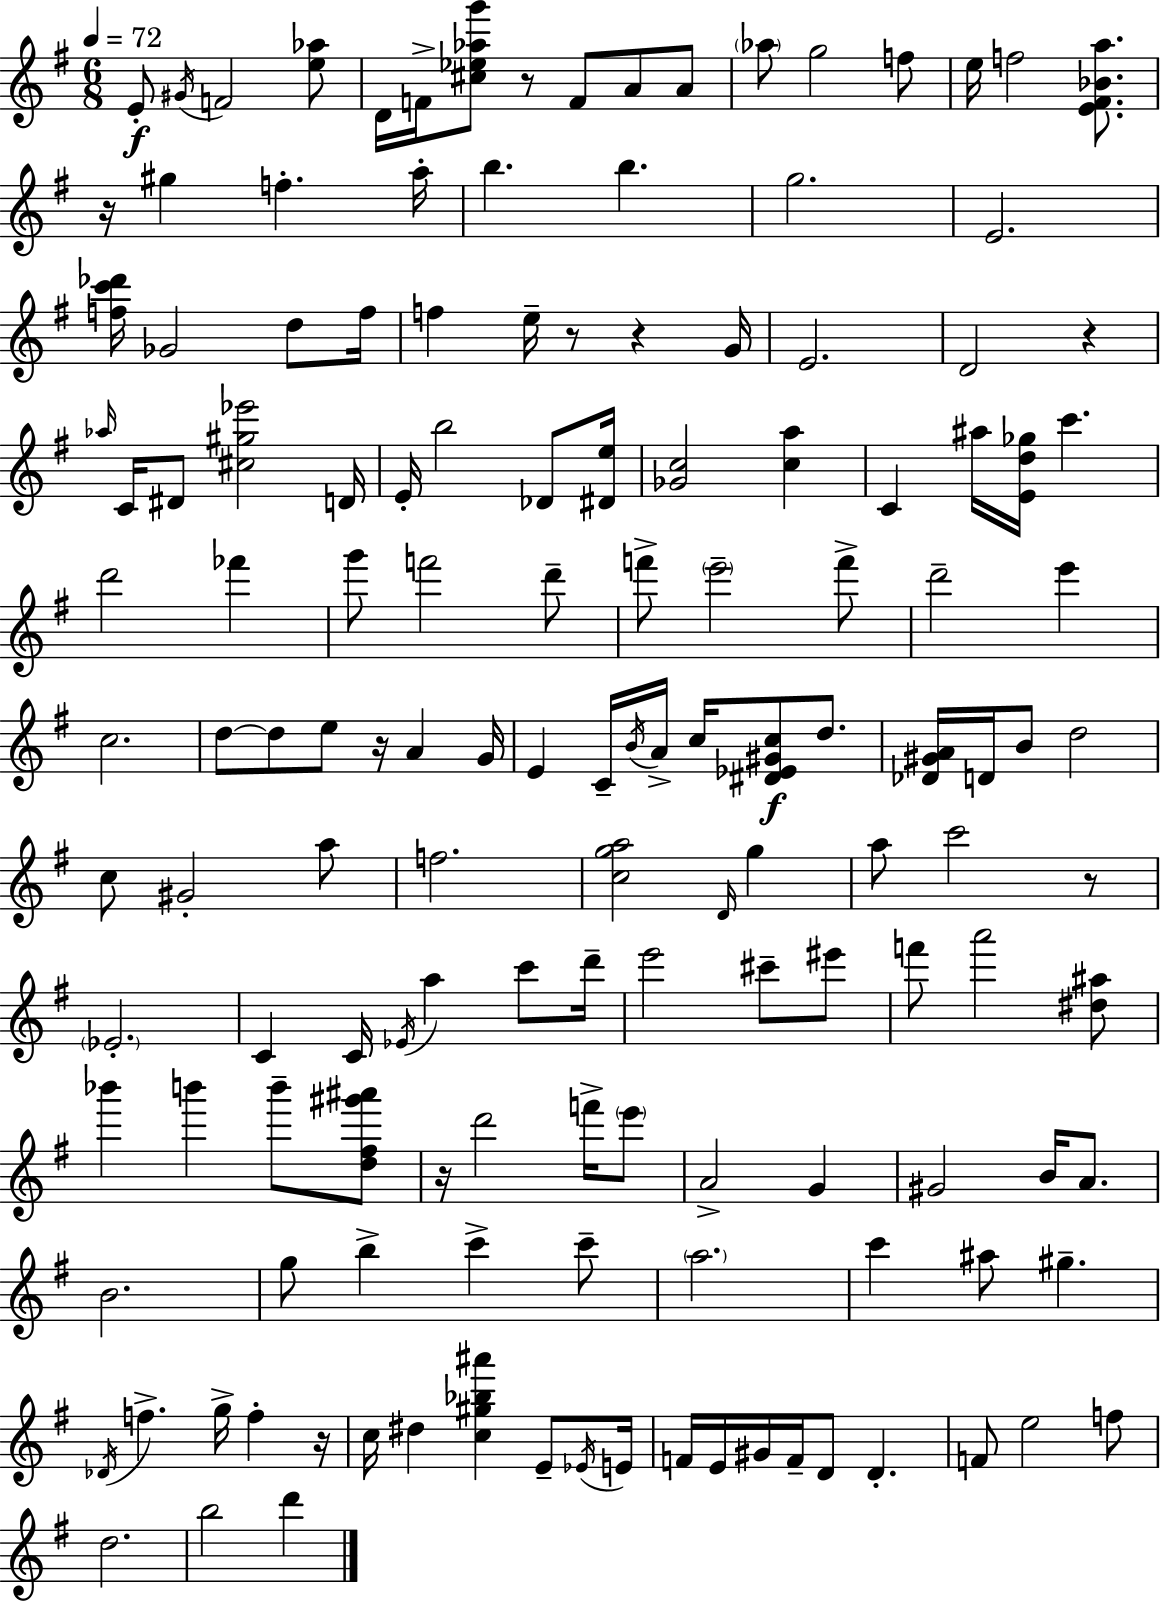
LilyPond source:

{
  \clef treble
  \numericTimeSignature
  \time 6/8
  \key g \major
  \tempo 4 = 72
  e'8-.\f \acciaccatura { gis'16 } f'2 <e'' aes''>8 | d'16 f'16-> <cis'' ees'' aes'' g'''>8 r8 f'8 a'8 a'8 | \parenthesize aes''8 g''2 f''8 | e''16 f''2 <e' fis' bes' a''>8. | \break r16 gis''4 f''4.-. a''16-. | b''4. b''4. | g''2. | e'2. | \break <f'' c''' des'''>16 ges'2 d''8 f''16 | f''4 e''16-- r8 r4 g'16 | e'2. | d'2 r4 | \break \grace { aes''16 } c'16 dis'8 <cis'' gis'' ees'''>2 d'16 | e'16-. b''2 des'8 <dis' e''>16 | <ges' c''>2 <c'' a''>4 | c'4 ais''16 <e' d'' ges''>16 c'''4. | \break d'''2 fes'''4 | g'''8 f'''2 d'''8-- | f'''8-> \parenthesize e'''2-- f'''8-> | d'''2-- e'''4 | \break c''2. | d''8~ d''8 e''8 r16 a'4 g'16 | e'4 c'16-- \acciaccatura { b'16 } a'16-> c''16 <dis' ees' gis' c''>8\f d''8. | <des' gis' a'>16 d'16 b'8 d''2 | \break c''8 gis'2-. a''8 | f''2. | <c'' g'' a''>2 \grace { d'16 } g''4 | a''8 c'''2 r8 | \break \parenthesize ees'2.-. | c'4 c'16 \acciaccatura { ees'16 } a''4 c'''8 d'''16-- | e'''2 cis'''8-- eis'''8 | f'''8 a'''2 <dis'' ais''>8 | \break bes'''4 b'''4 b'''8-- <d'' fis'' gis''' ais'''>8 | r16 d'''2 f'''16-> \parenthesize e'''8 | a'2-> g'4 | gis'2 b'16 a'8. | \break b'2. | g''8 b''4-> c'''4-> c'''8-- | \parenthesize a''2. | c'''4 ais''8 gis''4.-- | \break \acciaccatura { des'16 } f''4.-> g''16-> f''4-. r16 | c''16 dis''4 <c'' gis'' bes'' ais'''>4 e'8-- \acciaccatura { ees'16 } e'16 | f'16 e'16 gis'16 f'16-- d'8 d'4.-. | f'8 e''2 f''8 | \break d''2. | b''2 d'''4 | \bar "|."
}